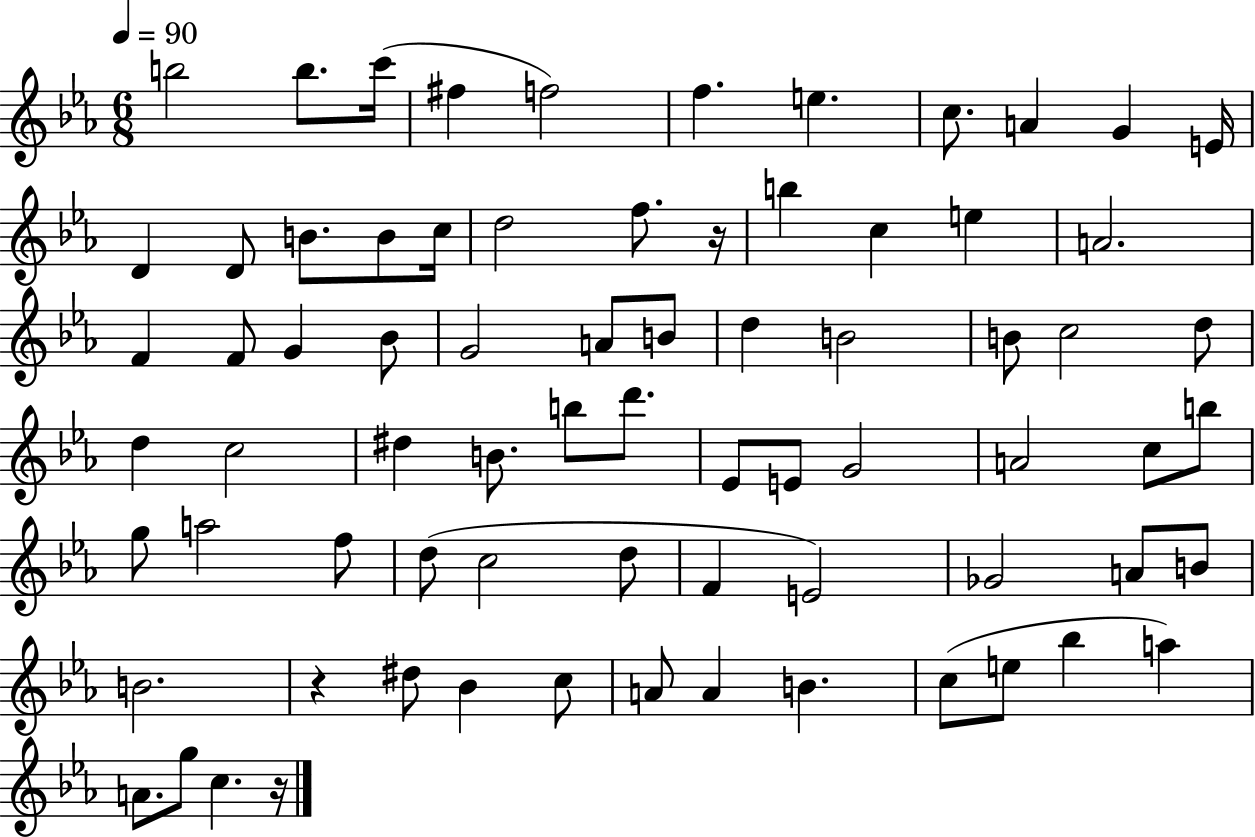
{
  \clef treble
  \numericTimeSignature
  \time 6/8
  \key ees \major
  \tempo 4 = 90
  b''2 b''8. c'''16( | fis''4 f''2) | f''4. e''4. | c''8. a'4 g'4 e'16 | \break d'4 d'8 b'8. b'8 c''16 | d''2 f''8. r16 | b''4 c''4 e''4 | a'2. | \break f'4 f'8 g'4 bes'8 | g'2 a'8 b'8 | d''4 b'2 | b'8 c''2 d''8 | \break d''4 c''2 | dis''4 b'8. b''8 d'''8. | ees'8 e'8 g'2 | a'2 c''8 b''8 | \break g''8 a''2 f''8 | d''8( c''2 d''8 | f'4 e'2) | ges'2 a'8 b'8 | \break b'2. | r4 dis''8 bes'4 c''8 | a'8 a'4 b'4. | c''8( e''8 bes''4 a''4) | \break a'8. g''8 c''4. r16 | \bar "|."
}